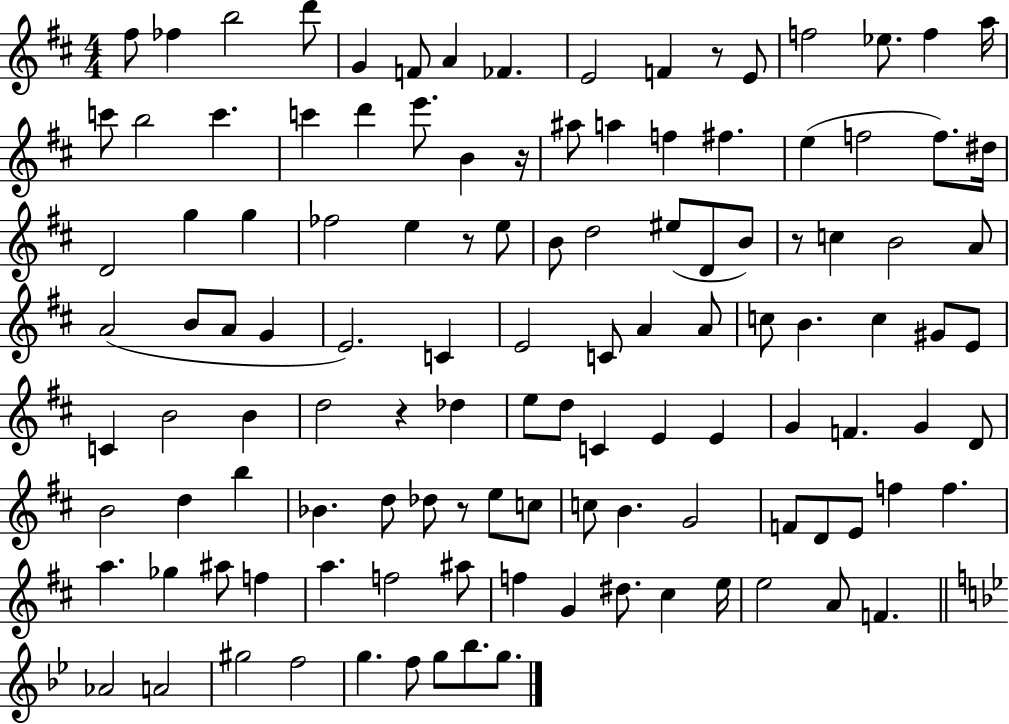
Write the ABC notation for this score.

X:1
T:
M:4/4
L:1/8
K:D
f _f2 b4 d' | G2 =F A2 _F3 | E4 =F2 z E | =f4 _e3/2 =f2 a/2 |
=c' b4 =c'3 | =c'2 d'2 e'3/2 B2 z/2 | ^a =a2 =f2 ^f3 | (e2 =f4 =f3/2) ^d/2 |
D4 g2 g2 | _f4 e2 z e | B d4 (^e D B) | z =c2 B4 A |
(A4 B A G2 | E6) =C2 | E4 =C A2 A | =c B3 =c2 ^G E |
=C2 B4 B2 | d4 z2 _d2 | e d =C2 E2 E2 | G2 =F3 G2 D |
B4 d2 b2 | _B3 d _d z e =c | =c B3 G4 | =F D E =f2 =f3 |
a3 _g2 ^a =f2 | a3 =f4 ^a | =f2 G2 ^d3/2 c2 e/2 | e4 A =F3 ||
K:Bb
_A4 =A4 | ^g4 f4 | g3 f g b3/2 g3/2 |]